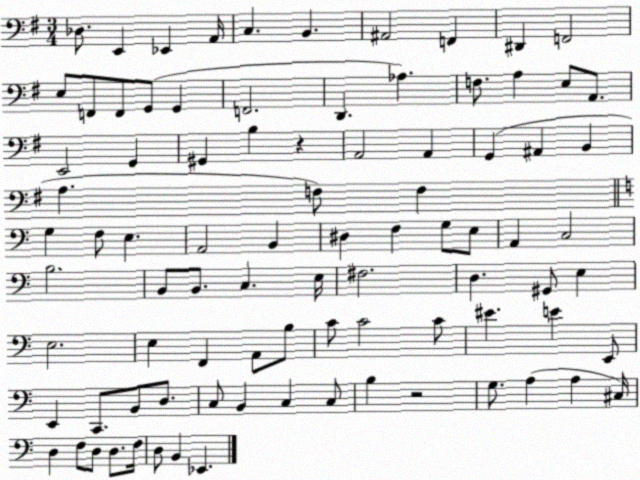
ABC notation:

X:1
T:
M:3/4
L:1/8
K:G clef=bass
_D,3/2 E,,2 _E,,2 A,,/2 | C,3 B,,3 | ^A,,4 =F,,2 | ^D,,2 =F,,4 |
E, =F,, =F,, (G,, G,,2 | =F,,6 | D,,3 _A,3) | =F,3/2 A,2 E, A,,3/2 |
E,,4 G,,2 | ^G,,2 B,2 z2 | A,,4 A,,2 | (G,,2 ^A,,2 B,,2 |
A,3 =F,) =F,2 ||
K:C clef=bass
G,2 F, E,3 | A,,4 B,,2 | ^D,2 F,2 G, E, | A,,2 C,4 |
B,6 | B,, B,,3/2 C,3 E,/2 | ^F,6 | D,3 ^G,, E,2 |
E,6 | E,2 F,,2 A,, B, | C C4 C | ^E3 =E2 =E,, |
E,,2 C,,3/2 B,, D,3/2 | C, B,,2 C,2 C, | B,2 z4 | G,3/2 (A,2 A,2 ^C,/2) |
D,2 F, D, D,3/2 F,/2 | D, B,,2 _E,,3 |]